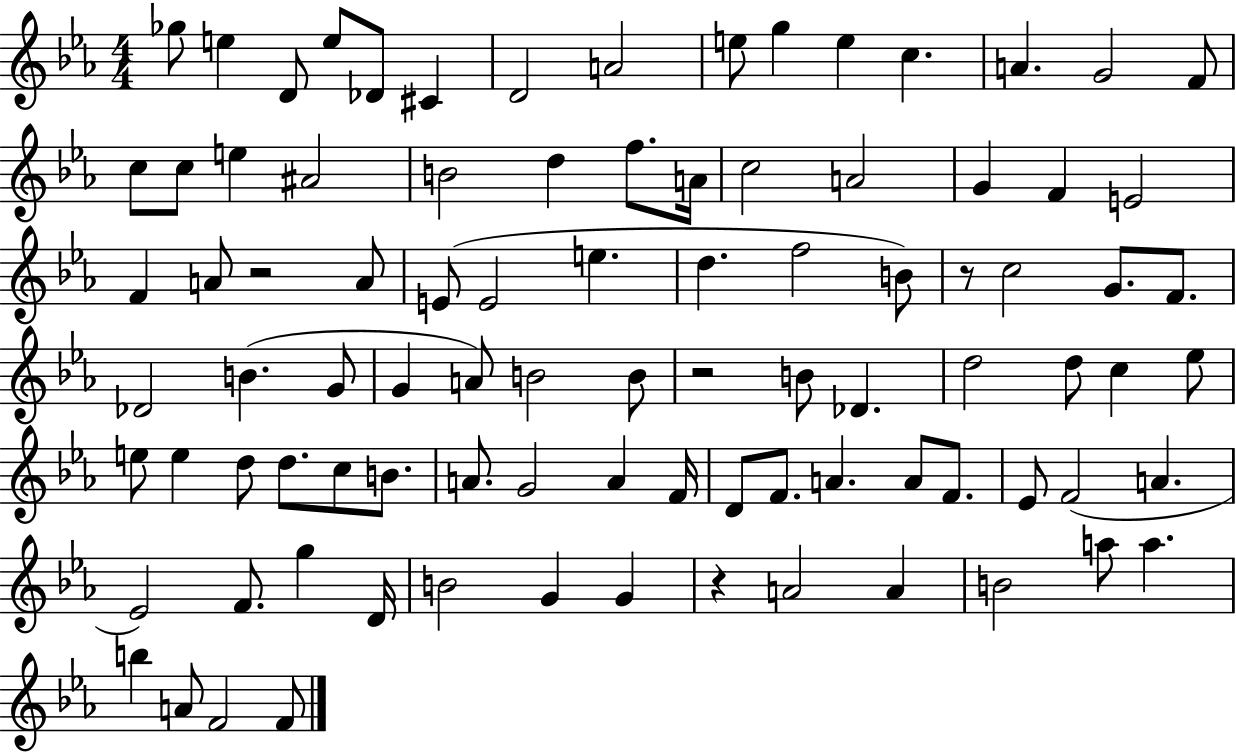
{
  \clef treble
  \numericTimeSignature
  \time 4/4
  \key ees \major
  ges''8 e''4 d'8 e''8 des'8 cis'4 | d'2 a'2 | e''8 g''4 e''4 c''4. | a'4. g'2 f'8 | \break c''8 c''8 e''4 ais'2 | b'2 d''4 f''8. a'16 | c''2 a'2 | g'4 f'4 e'2 | \break f'4 a'8 r2 a'8 | e'8( e'2 e''4. | d''4. f''2 b'8) | r8 c''2 g'8. f'8. | \break des'2 b'4.( g'8 | g'4 a'8) b'2 b'8 | r2 b'8 des'4. | d''2 d''8 c''4 ees''8 | \break e''8 e''4 d''8 d''8. c''8 b'8. | a'8. g'2 a'4 f'16 | d'8 f'8. a'4. a'8 f'8. | ees'8 f'2( a'4. | \break ees'2) f'8. g''4 d'16 | b'2 g'4 g'4 | r4 a'2 a'4 | b'2 a''8 a''4. | \break b''4 a'8 f'2 f'8 | \bar "|."
}